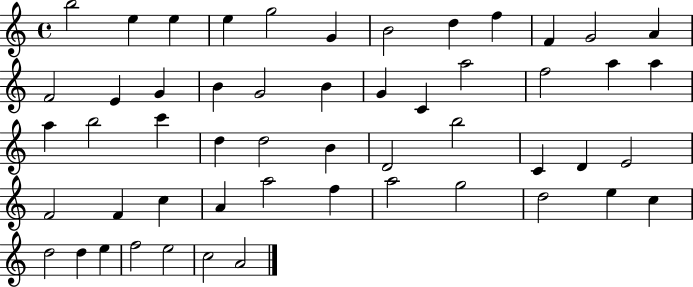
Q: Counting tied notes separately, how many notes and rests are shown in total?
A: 53